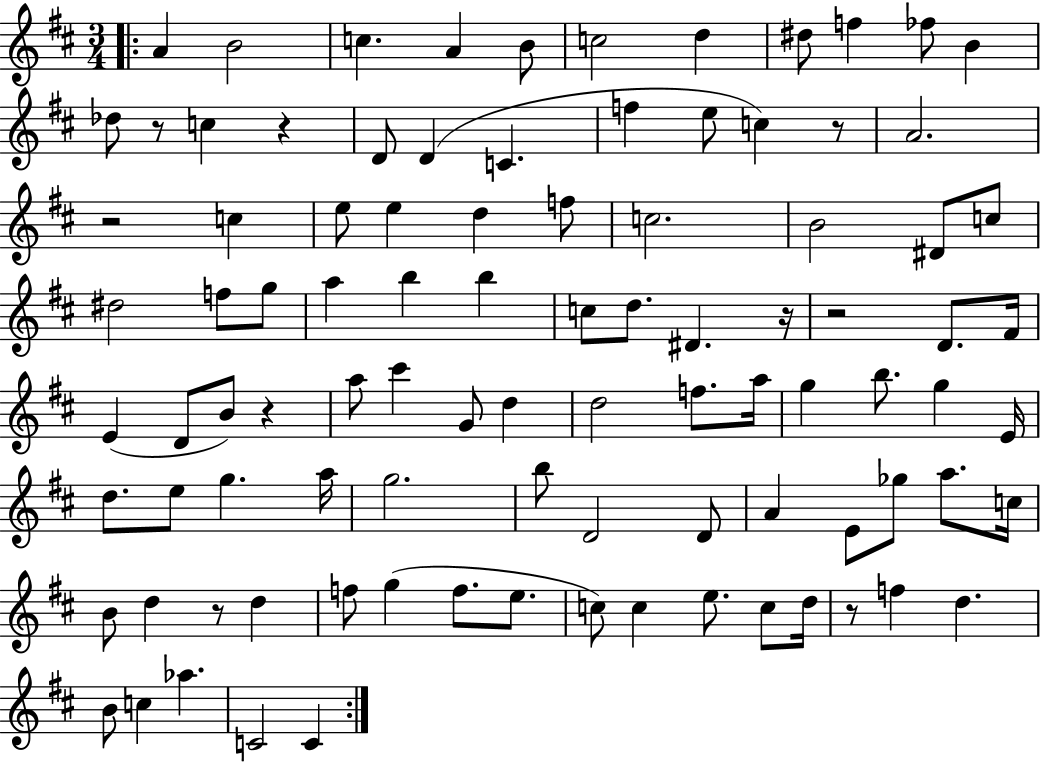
{
  \clef treble
  \numericTimeSignature
  \time 3/4
  \key d \major
  \repeat volta 2 { \bar ".|:" a'4 b'2 | c''4. a'4 b'8 | c''2 d''4 | dis''8 f''4 fes''8 b'4 | \break des''8 r8 c''4 r4 | d'8 d'4( c'4. | f''4 e''8 c''4) r8 | a'2. | \break r2 c''4 | e''8 e''4 d''4 f''8 | c''2. | b'2 dis'8 c''8 | \break dis''2 f''8 g''8 | a''4 b''4 b''4 | c''8 d''8. dis'4. r16 | r2 d'8. fis'16 | \break e'4( d'8 b'8) r4 | a''8 cis'''4 g'8 d''4 | d''2 f''8. a''16 | g''4 b''8. g''4 e'16 | \break d''8. e''8 g''4. a''16 | g''2. | b''8 d'2 d'8 | a'4 e'8 ges''8 a''8. c''16 | \break b'8 d''4 r8 d''4 | f''8 g''4( f''8. e''8. | c''8) c''4 e''8. c''8 d''16 | r8 f''4 d''4. | \break b'8 c''4 aes''4. | c'2 c'4 | }
}